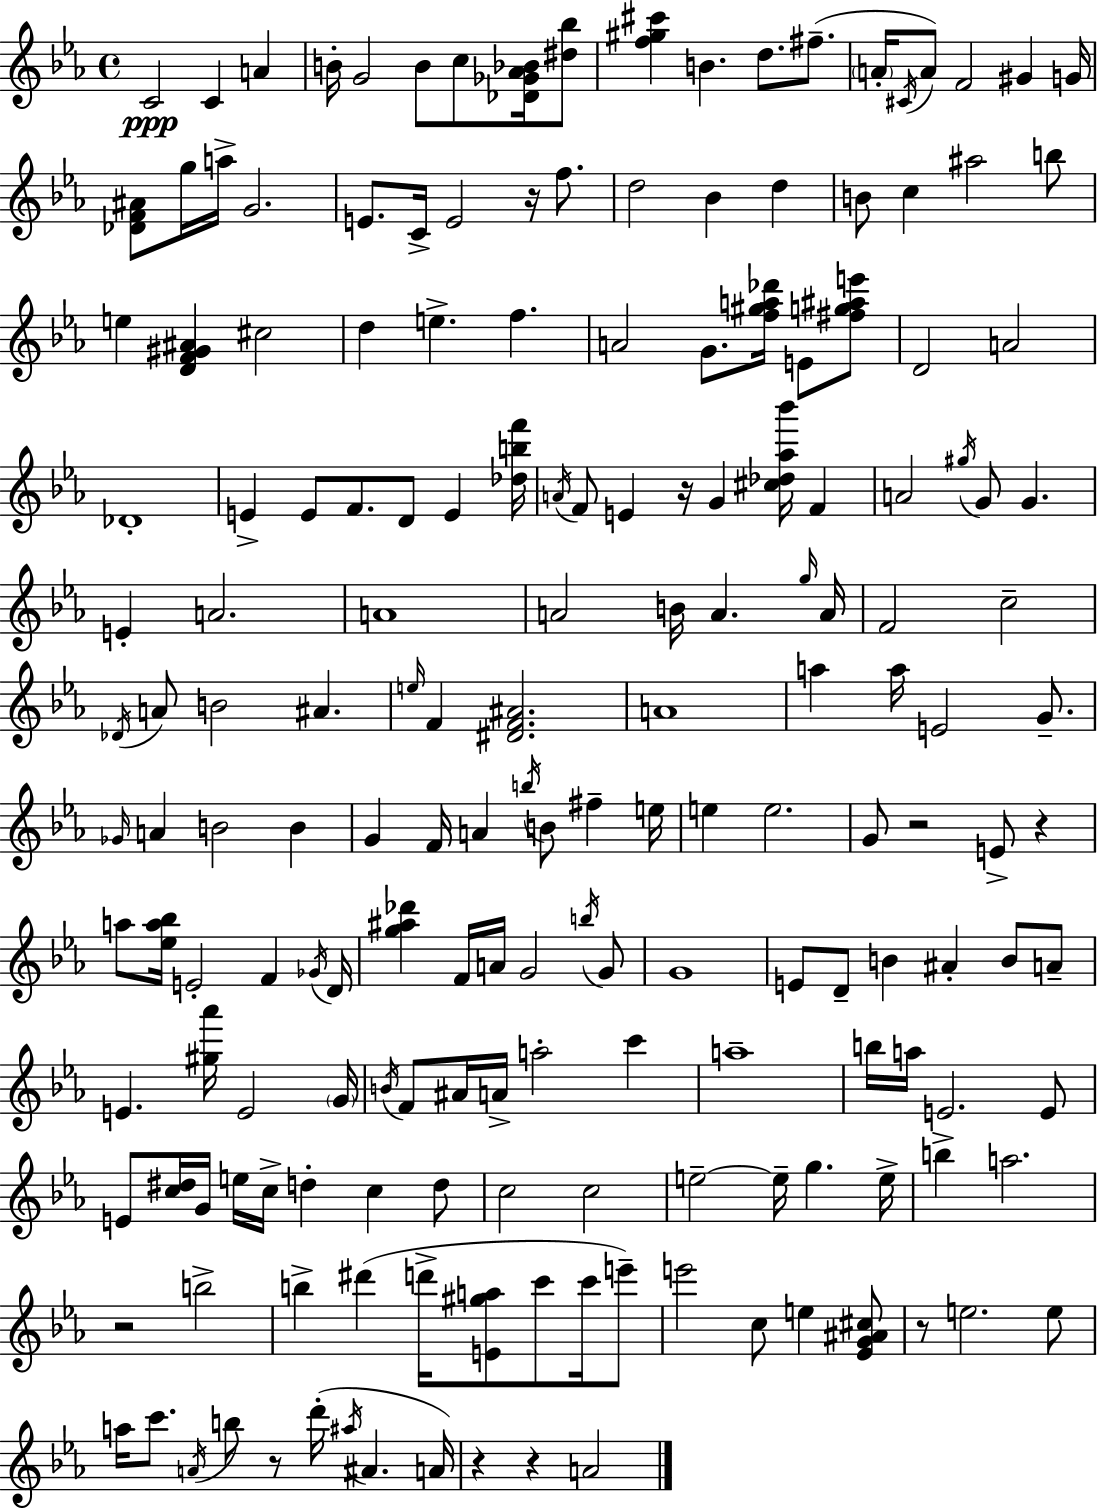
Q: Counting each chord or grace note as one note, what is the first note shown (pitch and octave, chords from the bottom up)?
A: C4